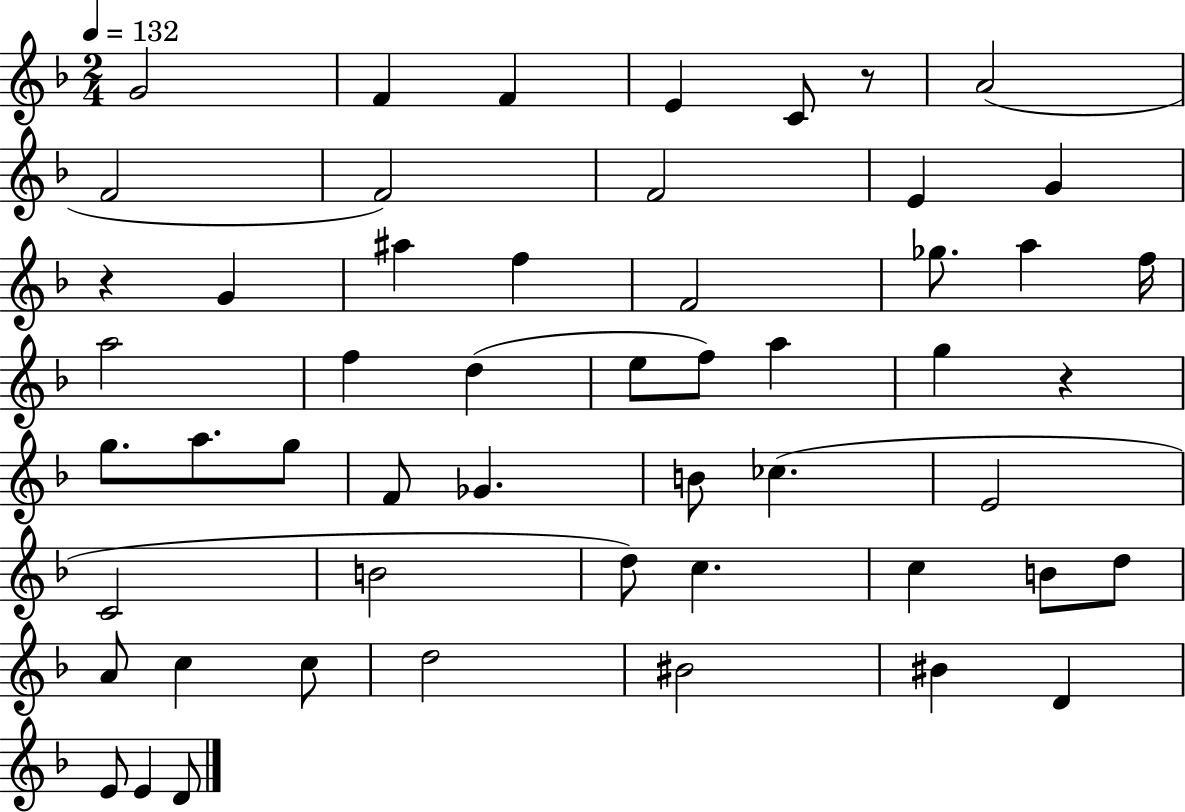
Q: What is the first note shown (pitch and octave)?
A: G4